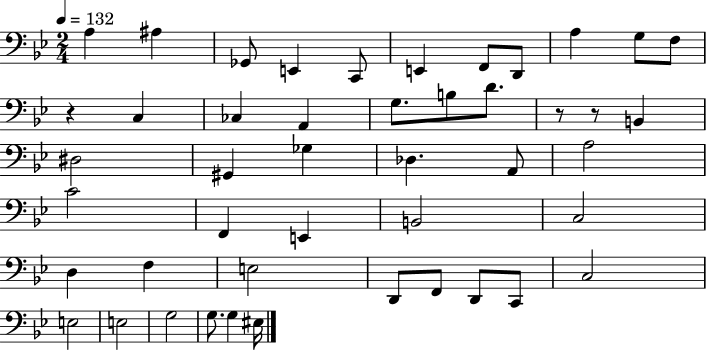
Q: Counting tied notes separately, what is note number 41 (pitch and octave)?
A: G3